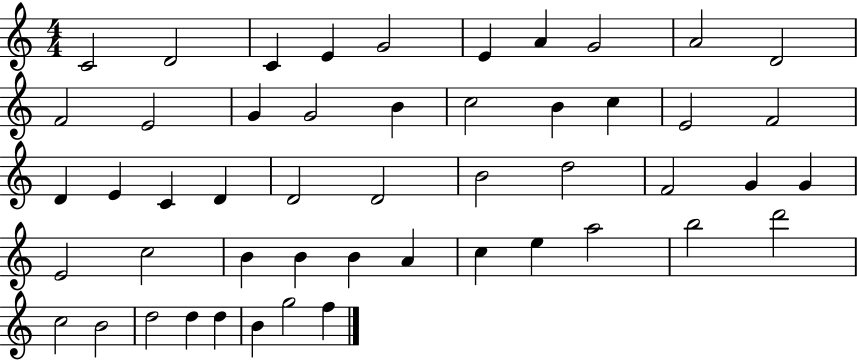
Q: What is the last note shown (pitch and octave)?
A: F5